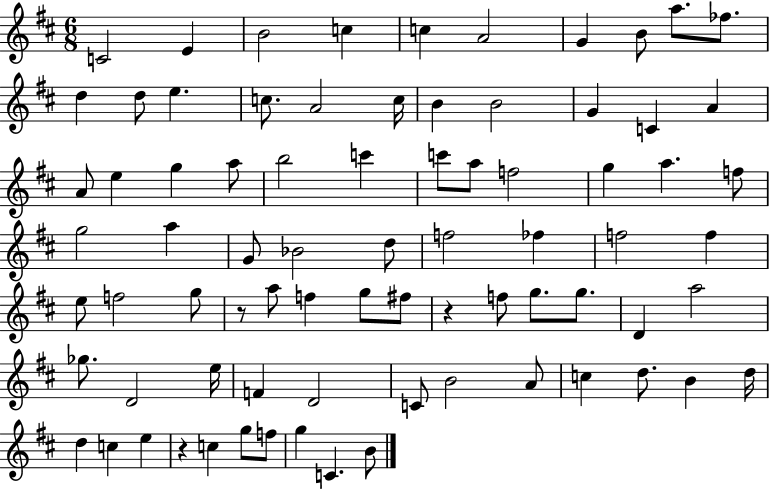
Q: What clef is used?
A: treble